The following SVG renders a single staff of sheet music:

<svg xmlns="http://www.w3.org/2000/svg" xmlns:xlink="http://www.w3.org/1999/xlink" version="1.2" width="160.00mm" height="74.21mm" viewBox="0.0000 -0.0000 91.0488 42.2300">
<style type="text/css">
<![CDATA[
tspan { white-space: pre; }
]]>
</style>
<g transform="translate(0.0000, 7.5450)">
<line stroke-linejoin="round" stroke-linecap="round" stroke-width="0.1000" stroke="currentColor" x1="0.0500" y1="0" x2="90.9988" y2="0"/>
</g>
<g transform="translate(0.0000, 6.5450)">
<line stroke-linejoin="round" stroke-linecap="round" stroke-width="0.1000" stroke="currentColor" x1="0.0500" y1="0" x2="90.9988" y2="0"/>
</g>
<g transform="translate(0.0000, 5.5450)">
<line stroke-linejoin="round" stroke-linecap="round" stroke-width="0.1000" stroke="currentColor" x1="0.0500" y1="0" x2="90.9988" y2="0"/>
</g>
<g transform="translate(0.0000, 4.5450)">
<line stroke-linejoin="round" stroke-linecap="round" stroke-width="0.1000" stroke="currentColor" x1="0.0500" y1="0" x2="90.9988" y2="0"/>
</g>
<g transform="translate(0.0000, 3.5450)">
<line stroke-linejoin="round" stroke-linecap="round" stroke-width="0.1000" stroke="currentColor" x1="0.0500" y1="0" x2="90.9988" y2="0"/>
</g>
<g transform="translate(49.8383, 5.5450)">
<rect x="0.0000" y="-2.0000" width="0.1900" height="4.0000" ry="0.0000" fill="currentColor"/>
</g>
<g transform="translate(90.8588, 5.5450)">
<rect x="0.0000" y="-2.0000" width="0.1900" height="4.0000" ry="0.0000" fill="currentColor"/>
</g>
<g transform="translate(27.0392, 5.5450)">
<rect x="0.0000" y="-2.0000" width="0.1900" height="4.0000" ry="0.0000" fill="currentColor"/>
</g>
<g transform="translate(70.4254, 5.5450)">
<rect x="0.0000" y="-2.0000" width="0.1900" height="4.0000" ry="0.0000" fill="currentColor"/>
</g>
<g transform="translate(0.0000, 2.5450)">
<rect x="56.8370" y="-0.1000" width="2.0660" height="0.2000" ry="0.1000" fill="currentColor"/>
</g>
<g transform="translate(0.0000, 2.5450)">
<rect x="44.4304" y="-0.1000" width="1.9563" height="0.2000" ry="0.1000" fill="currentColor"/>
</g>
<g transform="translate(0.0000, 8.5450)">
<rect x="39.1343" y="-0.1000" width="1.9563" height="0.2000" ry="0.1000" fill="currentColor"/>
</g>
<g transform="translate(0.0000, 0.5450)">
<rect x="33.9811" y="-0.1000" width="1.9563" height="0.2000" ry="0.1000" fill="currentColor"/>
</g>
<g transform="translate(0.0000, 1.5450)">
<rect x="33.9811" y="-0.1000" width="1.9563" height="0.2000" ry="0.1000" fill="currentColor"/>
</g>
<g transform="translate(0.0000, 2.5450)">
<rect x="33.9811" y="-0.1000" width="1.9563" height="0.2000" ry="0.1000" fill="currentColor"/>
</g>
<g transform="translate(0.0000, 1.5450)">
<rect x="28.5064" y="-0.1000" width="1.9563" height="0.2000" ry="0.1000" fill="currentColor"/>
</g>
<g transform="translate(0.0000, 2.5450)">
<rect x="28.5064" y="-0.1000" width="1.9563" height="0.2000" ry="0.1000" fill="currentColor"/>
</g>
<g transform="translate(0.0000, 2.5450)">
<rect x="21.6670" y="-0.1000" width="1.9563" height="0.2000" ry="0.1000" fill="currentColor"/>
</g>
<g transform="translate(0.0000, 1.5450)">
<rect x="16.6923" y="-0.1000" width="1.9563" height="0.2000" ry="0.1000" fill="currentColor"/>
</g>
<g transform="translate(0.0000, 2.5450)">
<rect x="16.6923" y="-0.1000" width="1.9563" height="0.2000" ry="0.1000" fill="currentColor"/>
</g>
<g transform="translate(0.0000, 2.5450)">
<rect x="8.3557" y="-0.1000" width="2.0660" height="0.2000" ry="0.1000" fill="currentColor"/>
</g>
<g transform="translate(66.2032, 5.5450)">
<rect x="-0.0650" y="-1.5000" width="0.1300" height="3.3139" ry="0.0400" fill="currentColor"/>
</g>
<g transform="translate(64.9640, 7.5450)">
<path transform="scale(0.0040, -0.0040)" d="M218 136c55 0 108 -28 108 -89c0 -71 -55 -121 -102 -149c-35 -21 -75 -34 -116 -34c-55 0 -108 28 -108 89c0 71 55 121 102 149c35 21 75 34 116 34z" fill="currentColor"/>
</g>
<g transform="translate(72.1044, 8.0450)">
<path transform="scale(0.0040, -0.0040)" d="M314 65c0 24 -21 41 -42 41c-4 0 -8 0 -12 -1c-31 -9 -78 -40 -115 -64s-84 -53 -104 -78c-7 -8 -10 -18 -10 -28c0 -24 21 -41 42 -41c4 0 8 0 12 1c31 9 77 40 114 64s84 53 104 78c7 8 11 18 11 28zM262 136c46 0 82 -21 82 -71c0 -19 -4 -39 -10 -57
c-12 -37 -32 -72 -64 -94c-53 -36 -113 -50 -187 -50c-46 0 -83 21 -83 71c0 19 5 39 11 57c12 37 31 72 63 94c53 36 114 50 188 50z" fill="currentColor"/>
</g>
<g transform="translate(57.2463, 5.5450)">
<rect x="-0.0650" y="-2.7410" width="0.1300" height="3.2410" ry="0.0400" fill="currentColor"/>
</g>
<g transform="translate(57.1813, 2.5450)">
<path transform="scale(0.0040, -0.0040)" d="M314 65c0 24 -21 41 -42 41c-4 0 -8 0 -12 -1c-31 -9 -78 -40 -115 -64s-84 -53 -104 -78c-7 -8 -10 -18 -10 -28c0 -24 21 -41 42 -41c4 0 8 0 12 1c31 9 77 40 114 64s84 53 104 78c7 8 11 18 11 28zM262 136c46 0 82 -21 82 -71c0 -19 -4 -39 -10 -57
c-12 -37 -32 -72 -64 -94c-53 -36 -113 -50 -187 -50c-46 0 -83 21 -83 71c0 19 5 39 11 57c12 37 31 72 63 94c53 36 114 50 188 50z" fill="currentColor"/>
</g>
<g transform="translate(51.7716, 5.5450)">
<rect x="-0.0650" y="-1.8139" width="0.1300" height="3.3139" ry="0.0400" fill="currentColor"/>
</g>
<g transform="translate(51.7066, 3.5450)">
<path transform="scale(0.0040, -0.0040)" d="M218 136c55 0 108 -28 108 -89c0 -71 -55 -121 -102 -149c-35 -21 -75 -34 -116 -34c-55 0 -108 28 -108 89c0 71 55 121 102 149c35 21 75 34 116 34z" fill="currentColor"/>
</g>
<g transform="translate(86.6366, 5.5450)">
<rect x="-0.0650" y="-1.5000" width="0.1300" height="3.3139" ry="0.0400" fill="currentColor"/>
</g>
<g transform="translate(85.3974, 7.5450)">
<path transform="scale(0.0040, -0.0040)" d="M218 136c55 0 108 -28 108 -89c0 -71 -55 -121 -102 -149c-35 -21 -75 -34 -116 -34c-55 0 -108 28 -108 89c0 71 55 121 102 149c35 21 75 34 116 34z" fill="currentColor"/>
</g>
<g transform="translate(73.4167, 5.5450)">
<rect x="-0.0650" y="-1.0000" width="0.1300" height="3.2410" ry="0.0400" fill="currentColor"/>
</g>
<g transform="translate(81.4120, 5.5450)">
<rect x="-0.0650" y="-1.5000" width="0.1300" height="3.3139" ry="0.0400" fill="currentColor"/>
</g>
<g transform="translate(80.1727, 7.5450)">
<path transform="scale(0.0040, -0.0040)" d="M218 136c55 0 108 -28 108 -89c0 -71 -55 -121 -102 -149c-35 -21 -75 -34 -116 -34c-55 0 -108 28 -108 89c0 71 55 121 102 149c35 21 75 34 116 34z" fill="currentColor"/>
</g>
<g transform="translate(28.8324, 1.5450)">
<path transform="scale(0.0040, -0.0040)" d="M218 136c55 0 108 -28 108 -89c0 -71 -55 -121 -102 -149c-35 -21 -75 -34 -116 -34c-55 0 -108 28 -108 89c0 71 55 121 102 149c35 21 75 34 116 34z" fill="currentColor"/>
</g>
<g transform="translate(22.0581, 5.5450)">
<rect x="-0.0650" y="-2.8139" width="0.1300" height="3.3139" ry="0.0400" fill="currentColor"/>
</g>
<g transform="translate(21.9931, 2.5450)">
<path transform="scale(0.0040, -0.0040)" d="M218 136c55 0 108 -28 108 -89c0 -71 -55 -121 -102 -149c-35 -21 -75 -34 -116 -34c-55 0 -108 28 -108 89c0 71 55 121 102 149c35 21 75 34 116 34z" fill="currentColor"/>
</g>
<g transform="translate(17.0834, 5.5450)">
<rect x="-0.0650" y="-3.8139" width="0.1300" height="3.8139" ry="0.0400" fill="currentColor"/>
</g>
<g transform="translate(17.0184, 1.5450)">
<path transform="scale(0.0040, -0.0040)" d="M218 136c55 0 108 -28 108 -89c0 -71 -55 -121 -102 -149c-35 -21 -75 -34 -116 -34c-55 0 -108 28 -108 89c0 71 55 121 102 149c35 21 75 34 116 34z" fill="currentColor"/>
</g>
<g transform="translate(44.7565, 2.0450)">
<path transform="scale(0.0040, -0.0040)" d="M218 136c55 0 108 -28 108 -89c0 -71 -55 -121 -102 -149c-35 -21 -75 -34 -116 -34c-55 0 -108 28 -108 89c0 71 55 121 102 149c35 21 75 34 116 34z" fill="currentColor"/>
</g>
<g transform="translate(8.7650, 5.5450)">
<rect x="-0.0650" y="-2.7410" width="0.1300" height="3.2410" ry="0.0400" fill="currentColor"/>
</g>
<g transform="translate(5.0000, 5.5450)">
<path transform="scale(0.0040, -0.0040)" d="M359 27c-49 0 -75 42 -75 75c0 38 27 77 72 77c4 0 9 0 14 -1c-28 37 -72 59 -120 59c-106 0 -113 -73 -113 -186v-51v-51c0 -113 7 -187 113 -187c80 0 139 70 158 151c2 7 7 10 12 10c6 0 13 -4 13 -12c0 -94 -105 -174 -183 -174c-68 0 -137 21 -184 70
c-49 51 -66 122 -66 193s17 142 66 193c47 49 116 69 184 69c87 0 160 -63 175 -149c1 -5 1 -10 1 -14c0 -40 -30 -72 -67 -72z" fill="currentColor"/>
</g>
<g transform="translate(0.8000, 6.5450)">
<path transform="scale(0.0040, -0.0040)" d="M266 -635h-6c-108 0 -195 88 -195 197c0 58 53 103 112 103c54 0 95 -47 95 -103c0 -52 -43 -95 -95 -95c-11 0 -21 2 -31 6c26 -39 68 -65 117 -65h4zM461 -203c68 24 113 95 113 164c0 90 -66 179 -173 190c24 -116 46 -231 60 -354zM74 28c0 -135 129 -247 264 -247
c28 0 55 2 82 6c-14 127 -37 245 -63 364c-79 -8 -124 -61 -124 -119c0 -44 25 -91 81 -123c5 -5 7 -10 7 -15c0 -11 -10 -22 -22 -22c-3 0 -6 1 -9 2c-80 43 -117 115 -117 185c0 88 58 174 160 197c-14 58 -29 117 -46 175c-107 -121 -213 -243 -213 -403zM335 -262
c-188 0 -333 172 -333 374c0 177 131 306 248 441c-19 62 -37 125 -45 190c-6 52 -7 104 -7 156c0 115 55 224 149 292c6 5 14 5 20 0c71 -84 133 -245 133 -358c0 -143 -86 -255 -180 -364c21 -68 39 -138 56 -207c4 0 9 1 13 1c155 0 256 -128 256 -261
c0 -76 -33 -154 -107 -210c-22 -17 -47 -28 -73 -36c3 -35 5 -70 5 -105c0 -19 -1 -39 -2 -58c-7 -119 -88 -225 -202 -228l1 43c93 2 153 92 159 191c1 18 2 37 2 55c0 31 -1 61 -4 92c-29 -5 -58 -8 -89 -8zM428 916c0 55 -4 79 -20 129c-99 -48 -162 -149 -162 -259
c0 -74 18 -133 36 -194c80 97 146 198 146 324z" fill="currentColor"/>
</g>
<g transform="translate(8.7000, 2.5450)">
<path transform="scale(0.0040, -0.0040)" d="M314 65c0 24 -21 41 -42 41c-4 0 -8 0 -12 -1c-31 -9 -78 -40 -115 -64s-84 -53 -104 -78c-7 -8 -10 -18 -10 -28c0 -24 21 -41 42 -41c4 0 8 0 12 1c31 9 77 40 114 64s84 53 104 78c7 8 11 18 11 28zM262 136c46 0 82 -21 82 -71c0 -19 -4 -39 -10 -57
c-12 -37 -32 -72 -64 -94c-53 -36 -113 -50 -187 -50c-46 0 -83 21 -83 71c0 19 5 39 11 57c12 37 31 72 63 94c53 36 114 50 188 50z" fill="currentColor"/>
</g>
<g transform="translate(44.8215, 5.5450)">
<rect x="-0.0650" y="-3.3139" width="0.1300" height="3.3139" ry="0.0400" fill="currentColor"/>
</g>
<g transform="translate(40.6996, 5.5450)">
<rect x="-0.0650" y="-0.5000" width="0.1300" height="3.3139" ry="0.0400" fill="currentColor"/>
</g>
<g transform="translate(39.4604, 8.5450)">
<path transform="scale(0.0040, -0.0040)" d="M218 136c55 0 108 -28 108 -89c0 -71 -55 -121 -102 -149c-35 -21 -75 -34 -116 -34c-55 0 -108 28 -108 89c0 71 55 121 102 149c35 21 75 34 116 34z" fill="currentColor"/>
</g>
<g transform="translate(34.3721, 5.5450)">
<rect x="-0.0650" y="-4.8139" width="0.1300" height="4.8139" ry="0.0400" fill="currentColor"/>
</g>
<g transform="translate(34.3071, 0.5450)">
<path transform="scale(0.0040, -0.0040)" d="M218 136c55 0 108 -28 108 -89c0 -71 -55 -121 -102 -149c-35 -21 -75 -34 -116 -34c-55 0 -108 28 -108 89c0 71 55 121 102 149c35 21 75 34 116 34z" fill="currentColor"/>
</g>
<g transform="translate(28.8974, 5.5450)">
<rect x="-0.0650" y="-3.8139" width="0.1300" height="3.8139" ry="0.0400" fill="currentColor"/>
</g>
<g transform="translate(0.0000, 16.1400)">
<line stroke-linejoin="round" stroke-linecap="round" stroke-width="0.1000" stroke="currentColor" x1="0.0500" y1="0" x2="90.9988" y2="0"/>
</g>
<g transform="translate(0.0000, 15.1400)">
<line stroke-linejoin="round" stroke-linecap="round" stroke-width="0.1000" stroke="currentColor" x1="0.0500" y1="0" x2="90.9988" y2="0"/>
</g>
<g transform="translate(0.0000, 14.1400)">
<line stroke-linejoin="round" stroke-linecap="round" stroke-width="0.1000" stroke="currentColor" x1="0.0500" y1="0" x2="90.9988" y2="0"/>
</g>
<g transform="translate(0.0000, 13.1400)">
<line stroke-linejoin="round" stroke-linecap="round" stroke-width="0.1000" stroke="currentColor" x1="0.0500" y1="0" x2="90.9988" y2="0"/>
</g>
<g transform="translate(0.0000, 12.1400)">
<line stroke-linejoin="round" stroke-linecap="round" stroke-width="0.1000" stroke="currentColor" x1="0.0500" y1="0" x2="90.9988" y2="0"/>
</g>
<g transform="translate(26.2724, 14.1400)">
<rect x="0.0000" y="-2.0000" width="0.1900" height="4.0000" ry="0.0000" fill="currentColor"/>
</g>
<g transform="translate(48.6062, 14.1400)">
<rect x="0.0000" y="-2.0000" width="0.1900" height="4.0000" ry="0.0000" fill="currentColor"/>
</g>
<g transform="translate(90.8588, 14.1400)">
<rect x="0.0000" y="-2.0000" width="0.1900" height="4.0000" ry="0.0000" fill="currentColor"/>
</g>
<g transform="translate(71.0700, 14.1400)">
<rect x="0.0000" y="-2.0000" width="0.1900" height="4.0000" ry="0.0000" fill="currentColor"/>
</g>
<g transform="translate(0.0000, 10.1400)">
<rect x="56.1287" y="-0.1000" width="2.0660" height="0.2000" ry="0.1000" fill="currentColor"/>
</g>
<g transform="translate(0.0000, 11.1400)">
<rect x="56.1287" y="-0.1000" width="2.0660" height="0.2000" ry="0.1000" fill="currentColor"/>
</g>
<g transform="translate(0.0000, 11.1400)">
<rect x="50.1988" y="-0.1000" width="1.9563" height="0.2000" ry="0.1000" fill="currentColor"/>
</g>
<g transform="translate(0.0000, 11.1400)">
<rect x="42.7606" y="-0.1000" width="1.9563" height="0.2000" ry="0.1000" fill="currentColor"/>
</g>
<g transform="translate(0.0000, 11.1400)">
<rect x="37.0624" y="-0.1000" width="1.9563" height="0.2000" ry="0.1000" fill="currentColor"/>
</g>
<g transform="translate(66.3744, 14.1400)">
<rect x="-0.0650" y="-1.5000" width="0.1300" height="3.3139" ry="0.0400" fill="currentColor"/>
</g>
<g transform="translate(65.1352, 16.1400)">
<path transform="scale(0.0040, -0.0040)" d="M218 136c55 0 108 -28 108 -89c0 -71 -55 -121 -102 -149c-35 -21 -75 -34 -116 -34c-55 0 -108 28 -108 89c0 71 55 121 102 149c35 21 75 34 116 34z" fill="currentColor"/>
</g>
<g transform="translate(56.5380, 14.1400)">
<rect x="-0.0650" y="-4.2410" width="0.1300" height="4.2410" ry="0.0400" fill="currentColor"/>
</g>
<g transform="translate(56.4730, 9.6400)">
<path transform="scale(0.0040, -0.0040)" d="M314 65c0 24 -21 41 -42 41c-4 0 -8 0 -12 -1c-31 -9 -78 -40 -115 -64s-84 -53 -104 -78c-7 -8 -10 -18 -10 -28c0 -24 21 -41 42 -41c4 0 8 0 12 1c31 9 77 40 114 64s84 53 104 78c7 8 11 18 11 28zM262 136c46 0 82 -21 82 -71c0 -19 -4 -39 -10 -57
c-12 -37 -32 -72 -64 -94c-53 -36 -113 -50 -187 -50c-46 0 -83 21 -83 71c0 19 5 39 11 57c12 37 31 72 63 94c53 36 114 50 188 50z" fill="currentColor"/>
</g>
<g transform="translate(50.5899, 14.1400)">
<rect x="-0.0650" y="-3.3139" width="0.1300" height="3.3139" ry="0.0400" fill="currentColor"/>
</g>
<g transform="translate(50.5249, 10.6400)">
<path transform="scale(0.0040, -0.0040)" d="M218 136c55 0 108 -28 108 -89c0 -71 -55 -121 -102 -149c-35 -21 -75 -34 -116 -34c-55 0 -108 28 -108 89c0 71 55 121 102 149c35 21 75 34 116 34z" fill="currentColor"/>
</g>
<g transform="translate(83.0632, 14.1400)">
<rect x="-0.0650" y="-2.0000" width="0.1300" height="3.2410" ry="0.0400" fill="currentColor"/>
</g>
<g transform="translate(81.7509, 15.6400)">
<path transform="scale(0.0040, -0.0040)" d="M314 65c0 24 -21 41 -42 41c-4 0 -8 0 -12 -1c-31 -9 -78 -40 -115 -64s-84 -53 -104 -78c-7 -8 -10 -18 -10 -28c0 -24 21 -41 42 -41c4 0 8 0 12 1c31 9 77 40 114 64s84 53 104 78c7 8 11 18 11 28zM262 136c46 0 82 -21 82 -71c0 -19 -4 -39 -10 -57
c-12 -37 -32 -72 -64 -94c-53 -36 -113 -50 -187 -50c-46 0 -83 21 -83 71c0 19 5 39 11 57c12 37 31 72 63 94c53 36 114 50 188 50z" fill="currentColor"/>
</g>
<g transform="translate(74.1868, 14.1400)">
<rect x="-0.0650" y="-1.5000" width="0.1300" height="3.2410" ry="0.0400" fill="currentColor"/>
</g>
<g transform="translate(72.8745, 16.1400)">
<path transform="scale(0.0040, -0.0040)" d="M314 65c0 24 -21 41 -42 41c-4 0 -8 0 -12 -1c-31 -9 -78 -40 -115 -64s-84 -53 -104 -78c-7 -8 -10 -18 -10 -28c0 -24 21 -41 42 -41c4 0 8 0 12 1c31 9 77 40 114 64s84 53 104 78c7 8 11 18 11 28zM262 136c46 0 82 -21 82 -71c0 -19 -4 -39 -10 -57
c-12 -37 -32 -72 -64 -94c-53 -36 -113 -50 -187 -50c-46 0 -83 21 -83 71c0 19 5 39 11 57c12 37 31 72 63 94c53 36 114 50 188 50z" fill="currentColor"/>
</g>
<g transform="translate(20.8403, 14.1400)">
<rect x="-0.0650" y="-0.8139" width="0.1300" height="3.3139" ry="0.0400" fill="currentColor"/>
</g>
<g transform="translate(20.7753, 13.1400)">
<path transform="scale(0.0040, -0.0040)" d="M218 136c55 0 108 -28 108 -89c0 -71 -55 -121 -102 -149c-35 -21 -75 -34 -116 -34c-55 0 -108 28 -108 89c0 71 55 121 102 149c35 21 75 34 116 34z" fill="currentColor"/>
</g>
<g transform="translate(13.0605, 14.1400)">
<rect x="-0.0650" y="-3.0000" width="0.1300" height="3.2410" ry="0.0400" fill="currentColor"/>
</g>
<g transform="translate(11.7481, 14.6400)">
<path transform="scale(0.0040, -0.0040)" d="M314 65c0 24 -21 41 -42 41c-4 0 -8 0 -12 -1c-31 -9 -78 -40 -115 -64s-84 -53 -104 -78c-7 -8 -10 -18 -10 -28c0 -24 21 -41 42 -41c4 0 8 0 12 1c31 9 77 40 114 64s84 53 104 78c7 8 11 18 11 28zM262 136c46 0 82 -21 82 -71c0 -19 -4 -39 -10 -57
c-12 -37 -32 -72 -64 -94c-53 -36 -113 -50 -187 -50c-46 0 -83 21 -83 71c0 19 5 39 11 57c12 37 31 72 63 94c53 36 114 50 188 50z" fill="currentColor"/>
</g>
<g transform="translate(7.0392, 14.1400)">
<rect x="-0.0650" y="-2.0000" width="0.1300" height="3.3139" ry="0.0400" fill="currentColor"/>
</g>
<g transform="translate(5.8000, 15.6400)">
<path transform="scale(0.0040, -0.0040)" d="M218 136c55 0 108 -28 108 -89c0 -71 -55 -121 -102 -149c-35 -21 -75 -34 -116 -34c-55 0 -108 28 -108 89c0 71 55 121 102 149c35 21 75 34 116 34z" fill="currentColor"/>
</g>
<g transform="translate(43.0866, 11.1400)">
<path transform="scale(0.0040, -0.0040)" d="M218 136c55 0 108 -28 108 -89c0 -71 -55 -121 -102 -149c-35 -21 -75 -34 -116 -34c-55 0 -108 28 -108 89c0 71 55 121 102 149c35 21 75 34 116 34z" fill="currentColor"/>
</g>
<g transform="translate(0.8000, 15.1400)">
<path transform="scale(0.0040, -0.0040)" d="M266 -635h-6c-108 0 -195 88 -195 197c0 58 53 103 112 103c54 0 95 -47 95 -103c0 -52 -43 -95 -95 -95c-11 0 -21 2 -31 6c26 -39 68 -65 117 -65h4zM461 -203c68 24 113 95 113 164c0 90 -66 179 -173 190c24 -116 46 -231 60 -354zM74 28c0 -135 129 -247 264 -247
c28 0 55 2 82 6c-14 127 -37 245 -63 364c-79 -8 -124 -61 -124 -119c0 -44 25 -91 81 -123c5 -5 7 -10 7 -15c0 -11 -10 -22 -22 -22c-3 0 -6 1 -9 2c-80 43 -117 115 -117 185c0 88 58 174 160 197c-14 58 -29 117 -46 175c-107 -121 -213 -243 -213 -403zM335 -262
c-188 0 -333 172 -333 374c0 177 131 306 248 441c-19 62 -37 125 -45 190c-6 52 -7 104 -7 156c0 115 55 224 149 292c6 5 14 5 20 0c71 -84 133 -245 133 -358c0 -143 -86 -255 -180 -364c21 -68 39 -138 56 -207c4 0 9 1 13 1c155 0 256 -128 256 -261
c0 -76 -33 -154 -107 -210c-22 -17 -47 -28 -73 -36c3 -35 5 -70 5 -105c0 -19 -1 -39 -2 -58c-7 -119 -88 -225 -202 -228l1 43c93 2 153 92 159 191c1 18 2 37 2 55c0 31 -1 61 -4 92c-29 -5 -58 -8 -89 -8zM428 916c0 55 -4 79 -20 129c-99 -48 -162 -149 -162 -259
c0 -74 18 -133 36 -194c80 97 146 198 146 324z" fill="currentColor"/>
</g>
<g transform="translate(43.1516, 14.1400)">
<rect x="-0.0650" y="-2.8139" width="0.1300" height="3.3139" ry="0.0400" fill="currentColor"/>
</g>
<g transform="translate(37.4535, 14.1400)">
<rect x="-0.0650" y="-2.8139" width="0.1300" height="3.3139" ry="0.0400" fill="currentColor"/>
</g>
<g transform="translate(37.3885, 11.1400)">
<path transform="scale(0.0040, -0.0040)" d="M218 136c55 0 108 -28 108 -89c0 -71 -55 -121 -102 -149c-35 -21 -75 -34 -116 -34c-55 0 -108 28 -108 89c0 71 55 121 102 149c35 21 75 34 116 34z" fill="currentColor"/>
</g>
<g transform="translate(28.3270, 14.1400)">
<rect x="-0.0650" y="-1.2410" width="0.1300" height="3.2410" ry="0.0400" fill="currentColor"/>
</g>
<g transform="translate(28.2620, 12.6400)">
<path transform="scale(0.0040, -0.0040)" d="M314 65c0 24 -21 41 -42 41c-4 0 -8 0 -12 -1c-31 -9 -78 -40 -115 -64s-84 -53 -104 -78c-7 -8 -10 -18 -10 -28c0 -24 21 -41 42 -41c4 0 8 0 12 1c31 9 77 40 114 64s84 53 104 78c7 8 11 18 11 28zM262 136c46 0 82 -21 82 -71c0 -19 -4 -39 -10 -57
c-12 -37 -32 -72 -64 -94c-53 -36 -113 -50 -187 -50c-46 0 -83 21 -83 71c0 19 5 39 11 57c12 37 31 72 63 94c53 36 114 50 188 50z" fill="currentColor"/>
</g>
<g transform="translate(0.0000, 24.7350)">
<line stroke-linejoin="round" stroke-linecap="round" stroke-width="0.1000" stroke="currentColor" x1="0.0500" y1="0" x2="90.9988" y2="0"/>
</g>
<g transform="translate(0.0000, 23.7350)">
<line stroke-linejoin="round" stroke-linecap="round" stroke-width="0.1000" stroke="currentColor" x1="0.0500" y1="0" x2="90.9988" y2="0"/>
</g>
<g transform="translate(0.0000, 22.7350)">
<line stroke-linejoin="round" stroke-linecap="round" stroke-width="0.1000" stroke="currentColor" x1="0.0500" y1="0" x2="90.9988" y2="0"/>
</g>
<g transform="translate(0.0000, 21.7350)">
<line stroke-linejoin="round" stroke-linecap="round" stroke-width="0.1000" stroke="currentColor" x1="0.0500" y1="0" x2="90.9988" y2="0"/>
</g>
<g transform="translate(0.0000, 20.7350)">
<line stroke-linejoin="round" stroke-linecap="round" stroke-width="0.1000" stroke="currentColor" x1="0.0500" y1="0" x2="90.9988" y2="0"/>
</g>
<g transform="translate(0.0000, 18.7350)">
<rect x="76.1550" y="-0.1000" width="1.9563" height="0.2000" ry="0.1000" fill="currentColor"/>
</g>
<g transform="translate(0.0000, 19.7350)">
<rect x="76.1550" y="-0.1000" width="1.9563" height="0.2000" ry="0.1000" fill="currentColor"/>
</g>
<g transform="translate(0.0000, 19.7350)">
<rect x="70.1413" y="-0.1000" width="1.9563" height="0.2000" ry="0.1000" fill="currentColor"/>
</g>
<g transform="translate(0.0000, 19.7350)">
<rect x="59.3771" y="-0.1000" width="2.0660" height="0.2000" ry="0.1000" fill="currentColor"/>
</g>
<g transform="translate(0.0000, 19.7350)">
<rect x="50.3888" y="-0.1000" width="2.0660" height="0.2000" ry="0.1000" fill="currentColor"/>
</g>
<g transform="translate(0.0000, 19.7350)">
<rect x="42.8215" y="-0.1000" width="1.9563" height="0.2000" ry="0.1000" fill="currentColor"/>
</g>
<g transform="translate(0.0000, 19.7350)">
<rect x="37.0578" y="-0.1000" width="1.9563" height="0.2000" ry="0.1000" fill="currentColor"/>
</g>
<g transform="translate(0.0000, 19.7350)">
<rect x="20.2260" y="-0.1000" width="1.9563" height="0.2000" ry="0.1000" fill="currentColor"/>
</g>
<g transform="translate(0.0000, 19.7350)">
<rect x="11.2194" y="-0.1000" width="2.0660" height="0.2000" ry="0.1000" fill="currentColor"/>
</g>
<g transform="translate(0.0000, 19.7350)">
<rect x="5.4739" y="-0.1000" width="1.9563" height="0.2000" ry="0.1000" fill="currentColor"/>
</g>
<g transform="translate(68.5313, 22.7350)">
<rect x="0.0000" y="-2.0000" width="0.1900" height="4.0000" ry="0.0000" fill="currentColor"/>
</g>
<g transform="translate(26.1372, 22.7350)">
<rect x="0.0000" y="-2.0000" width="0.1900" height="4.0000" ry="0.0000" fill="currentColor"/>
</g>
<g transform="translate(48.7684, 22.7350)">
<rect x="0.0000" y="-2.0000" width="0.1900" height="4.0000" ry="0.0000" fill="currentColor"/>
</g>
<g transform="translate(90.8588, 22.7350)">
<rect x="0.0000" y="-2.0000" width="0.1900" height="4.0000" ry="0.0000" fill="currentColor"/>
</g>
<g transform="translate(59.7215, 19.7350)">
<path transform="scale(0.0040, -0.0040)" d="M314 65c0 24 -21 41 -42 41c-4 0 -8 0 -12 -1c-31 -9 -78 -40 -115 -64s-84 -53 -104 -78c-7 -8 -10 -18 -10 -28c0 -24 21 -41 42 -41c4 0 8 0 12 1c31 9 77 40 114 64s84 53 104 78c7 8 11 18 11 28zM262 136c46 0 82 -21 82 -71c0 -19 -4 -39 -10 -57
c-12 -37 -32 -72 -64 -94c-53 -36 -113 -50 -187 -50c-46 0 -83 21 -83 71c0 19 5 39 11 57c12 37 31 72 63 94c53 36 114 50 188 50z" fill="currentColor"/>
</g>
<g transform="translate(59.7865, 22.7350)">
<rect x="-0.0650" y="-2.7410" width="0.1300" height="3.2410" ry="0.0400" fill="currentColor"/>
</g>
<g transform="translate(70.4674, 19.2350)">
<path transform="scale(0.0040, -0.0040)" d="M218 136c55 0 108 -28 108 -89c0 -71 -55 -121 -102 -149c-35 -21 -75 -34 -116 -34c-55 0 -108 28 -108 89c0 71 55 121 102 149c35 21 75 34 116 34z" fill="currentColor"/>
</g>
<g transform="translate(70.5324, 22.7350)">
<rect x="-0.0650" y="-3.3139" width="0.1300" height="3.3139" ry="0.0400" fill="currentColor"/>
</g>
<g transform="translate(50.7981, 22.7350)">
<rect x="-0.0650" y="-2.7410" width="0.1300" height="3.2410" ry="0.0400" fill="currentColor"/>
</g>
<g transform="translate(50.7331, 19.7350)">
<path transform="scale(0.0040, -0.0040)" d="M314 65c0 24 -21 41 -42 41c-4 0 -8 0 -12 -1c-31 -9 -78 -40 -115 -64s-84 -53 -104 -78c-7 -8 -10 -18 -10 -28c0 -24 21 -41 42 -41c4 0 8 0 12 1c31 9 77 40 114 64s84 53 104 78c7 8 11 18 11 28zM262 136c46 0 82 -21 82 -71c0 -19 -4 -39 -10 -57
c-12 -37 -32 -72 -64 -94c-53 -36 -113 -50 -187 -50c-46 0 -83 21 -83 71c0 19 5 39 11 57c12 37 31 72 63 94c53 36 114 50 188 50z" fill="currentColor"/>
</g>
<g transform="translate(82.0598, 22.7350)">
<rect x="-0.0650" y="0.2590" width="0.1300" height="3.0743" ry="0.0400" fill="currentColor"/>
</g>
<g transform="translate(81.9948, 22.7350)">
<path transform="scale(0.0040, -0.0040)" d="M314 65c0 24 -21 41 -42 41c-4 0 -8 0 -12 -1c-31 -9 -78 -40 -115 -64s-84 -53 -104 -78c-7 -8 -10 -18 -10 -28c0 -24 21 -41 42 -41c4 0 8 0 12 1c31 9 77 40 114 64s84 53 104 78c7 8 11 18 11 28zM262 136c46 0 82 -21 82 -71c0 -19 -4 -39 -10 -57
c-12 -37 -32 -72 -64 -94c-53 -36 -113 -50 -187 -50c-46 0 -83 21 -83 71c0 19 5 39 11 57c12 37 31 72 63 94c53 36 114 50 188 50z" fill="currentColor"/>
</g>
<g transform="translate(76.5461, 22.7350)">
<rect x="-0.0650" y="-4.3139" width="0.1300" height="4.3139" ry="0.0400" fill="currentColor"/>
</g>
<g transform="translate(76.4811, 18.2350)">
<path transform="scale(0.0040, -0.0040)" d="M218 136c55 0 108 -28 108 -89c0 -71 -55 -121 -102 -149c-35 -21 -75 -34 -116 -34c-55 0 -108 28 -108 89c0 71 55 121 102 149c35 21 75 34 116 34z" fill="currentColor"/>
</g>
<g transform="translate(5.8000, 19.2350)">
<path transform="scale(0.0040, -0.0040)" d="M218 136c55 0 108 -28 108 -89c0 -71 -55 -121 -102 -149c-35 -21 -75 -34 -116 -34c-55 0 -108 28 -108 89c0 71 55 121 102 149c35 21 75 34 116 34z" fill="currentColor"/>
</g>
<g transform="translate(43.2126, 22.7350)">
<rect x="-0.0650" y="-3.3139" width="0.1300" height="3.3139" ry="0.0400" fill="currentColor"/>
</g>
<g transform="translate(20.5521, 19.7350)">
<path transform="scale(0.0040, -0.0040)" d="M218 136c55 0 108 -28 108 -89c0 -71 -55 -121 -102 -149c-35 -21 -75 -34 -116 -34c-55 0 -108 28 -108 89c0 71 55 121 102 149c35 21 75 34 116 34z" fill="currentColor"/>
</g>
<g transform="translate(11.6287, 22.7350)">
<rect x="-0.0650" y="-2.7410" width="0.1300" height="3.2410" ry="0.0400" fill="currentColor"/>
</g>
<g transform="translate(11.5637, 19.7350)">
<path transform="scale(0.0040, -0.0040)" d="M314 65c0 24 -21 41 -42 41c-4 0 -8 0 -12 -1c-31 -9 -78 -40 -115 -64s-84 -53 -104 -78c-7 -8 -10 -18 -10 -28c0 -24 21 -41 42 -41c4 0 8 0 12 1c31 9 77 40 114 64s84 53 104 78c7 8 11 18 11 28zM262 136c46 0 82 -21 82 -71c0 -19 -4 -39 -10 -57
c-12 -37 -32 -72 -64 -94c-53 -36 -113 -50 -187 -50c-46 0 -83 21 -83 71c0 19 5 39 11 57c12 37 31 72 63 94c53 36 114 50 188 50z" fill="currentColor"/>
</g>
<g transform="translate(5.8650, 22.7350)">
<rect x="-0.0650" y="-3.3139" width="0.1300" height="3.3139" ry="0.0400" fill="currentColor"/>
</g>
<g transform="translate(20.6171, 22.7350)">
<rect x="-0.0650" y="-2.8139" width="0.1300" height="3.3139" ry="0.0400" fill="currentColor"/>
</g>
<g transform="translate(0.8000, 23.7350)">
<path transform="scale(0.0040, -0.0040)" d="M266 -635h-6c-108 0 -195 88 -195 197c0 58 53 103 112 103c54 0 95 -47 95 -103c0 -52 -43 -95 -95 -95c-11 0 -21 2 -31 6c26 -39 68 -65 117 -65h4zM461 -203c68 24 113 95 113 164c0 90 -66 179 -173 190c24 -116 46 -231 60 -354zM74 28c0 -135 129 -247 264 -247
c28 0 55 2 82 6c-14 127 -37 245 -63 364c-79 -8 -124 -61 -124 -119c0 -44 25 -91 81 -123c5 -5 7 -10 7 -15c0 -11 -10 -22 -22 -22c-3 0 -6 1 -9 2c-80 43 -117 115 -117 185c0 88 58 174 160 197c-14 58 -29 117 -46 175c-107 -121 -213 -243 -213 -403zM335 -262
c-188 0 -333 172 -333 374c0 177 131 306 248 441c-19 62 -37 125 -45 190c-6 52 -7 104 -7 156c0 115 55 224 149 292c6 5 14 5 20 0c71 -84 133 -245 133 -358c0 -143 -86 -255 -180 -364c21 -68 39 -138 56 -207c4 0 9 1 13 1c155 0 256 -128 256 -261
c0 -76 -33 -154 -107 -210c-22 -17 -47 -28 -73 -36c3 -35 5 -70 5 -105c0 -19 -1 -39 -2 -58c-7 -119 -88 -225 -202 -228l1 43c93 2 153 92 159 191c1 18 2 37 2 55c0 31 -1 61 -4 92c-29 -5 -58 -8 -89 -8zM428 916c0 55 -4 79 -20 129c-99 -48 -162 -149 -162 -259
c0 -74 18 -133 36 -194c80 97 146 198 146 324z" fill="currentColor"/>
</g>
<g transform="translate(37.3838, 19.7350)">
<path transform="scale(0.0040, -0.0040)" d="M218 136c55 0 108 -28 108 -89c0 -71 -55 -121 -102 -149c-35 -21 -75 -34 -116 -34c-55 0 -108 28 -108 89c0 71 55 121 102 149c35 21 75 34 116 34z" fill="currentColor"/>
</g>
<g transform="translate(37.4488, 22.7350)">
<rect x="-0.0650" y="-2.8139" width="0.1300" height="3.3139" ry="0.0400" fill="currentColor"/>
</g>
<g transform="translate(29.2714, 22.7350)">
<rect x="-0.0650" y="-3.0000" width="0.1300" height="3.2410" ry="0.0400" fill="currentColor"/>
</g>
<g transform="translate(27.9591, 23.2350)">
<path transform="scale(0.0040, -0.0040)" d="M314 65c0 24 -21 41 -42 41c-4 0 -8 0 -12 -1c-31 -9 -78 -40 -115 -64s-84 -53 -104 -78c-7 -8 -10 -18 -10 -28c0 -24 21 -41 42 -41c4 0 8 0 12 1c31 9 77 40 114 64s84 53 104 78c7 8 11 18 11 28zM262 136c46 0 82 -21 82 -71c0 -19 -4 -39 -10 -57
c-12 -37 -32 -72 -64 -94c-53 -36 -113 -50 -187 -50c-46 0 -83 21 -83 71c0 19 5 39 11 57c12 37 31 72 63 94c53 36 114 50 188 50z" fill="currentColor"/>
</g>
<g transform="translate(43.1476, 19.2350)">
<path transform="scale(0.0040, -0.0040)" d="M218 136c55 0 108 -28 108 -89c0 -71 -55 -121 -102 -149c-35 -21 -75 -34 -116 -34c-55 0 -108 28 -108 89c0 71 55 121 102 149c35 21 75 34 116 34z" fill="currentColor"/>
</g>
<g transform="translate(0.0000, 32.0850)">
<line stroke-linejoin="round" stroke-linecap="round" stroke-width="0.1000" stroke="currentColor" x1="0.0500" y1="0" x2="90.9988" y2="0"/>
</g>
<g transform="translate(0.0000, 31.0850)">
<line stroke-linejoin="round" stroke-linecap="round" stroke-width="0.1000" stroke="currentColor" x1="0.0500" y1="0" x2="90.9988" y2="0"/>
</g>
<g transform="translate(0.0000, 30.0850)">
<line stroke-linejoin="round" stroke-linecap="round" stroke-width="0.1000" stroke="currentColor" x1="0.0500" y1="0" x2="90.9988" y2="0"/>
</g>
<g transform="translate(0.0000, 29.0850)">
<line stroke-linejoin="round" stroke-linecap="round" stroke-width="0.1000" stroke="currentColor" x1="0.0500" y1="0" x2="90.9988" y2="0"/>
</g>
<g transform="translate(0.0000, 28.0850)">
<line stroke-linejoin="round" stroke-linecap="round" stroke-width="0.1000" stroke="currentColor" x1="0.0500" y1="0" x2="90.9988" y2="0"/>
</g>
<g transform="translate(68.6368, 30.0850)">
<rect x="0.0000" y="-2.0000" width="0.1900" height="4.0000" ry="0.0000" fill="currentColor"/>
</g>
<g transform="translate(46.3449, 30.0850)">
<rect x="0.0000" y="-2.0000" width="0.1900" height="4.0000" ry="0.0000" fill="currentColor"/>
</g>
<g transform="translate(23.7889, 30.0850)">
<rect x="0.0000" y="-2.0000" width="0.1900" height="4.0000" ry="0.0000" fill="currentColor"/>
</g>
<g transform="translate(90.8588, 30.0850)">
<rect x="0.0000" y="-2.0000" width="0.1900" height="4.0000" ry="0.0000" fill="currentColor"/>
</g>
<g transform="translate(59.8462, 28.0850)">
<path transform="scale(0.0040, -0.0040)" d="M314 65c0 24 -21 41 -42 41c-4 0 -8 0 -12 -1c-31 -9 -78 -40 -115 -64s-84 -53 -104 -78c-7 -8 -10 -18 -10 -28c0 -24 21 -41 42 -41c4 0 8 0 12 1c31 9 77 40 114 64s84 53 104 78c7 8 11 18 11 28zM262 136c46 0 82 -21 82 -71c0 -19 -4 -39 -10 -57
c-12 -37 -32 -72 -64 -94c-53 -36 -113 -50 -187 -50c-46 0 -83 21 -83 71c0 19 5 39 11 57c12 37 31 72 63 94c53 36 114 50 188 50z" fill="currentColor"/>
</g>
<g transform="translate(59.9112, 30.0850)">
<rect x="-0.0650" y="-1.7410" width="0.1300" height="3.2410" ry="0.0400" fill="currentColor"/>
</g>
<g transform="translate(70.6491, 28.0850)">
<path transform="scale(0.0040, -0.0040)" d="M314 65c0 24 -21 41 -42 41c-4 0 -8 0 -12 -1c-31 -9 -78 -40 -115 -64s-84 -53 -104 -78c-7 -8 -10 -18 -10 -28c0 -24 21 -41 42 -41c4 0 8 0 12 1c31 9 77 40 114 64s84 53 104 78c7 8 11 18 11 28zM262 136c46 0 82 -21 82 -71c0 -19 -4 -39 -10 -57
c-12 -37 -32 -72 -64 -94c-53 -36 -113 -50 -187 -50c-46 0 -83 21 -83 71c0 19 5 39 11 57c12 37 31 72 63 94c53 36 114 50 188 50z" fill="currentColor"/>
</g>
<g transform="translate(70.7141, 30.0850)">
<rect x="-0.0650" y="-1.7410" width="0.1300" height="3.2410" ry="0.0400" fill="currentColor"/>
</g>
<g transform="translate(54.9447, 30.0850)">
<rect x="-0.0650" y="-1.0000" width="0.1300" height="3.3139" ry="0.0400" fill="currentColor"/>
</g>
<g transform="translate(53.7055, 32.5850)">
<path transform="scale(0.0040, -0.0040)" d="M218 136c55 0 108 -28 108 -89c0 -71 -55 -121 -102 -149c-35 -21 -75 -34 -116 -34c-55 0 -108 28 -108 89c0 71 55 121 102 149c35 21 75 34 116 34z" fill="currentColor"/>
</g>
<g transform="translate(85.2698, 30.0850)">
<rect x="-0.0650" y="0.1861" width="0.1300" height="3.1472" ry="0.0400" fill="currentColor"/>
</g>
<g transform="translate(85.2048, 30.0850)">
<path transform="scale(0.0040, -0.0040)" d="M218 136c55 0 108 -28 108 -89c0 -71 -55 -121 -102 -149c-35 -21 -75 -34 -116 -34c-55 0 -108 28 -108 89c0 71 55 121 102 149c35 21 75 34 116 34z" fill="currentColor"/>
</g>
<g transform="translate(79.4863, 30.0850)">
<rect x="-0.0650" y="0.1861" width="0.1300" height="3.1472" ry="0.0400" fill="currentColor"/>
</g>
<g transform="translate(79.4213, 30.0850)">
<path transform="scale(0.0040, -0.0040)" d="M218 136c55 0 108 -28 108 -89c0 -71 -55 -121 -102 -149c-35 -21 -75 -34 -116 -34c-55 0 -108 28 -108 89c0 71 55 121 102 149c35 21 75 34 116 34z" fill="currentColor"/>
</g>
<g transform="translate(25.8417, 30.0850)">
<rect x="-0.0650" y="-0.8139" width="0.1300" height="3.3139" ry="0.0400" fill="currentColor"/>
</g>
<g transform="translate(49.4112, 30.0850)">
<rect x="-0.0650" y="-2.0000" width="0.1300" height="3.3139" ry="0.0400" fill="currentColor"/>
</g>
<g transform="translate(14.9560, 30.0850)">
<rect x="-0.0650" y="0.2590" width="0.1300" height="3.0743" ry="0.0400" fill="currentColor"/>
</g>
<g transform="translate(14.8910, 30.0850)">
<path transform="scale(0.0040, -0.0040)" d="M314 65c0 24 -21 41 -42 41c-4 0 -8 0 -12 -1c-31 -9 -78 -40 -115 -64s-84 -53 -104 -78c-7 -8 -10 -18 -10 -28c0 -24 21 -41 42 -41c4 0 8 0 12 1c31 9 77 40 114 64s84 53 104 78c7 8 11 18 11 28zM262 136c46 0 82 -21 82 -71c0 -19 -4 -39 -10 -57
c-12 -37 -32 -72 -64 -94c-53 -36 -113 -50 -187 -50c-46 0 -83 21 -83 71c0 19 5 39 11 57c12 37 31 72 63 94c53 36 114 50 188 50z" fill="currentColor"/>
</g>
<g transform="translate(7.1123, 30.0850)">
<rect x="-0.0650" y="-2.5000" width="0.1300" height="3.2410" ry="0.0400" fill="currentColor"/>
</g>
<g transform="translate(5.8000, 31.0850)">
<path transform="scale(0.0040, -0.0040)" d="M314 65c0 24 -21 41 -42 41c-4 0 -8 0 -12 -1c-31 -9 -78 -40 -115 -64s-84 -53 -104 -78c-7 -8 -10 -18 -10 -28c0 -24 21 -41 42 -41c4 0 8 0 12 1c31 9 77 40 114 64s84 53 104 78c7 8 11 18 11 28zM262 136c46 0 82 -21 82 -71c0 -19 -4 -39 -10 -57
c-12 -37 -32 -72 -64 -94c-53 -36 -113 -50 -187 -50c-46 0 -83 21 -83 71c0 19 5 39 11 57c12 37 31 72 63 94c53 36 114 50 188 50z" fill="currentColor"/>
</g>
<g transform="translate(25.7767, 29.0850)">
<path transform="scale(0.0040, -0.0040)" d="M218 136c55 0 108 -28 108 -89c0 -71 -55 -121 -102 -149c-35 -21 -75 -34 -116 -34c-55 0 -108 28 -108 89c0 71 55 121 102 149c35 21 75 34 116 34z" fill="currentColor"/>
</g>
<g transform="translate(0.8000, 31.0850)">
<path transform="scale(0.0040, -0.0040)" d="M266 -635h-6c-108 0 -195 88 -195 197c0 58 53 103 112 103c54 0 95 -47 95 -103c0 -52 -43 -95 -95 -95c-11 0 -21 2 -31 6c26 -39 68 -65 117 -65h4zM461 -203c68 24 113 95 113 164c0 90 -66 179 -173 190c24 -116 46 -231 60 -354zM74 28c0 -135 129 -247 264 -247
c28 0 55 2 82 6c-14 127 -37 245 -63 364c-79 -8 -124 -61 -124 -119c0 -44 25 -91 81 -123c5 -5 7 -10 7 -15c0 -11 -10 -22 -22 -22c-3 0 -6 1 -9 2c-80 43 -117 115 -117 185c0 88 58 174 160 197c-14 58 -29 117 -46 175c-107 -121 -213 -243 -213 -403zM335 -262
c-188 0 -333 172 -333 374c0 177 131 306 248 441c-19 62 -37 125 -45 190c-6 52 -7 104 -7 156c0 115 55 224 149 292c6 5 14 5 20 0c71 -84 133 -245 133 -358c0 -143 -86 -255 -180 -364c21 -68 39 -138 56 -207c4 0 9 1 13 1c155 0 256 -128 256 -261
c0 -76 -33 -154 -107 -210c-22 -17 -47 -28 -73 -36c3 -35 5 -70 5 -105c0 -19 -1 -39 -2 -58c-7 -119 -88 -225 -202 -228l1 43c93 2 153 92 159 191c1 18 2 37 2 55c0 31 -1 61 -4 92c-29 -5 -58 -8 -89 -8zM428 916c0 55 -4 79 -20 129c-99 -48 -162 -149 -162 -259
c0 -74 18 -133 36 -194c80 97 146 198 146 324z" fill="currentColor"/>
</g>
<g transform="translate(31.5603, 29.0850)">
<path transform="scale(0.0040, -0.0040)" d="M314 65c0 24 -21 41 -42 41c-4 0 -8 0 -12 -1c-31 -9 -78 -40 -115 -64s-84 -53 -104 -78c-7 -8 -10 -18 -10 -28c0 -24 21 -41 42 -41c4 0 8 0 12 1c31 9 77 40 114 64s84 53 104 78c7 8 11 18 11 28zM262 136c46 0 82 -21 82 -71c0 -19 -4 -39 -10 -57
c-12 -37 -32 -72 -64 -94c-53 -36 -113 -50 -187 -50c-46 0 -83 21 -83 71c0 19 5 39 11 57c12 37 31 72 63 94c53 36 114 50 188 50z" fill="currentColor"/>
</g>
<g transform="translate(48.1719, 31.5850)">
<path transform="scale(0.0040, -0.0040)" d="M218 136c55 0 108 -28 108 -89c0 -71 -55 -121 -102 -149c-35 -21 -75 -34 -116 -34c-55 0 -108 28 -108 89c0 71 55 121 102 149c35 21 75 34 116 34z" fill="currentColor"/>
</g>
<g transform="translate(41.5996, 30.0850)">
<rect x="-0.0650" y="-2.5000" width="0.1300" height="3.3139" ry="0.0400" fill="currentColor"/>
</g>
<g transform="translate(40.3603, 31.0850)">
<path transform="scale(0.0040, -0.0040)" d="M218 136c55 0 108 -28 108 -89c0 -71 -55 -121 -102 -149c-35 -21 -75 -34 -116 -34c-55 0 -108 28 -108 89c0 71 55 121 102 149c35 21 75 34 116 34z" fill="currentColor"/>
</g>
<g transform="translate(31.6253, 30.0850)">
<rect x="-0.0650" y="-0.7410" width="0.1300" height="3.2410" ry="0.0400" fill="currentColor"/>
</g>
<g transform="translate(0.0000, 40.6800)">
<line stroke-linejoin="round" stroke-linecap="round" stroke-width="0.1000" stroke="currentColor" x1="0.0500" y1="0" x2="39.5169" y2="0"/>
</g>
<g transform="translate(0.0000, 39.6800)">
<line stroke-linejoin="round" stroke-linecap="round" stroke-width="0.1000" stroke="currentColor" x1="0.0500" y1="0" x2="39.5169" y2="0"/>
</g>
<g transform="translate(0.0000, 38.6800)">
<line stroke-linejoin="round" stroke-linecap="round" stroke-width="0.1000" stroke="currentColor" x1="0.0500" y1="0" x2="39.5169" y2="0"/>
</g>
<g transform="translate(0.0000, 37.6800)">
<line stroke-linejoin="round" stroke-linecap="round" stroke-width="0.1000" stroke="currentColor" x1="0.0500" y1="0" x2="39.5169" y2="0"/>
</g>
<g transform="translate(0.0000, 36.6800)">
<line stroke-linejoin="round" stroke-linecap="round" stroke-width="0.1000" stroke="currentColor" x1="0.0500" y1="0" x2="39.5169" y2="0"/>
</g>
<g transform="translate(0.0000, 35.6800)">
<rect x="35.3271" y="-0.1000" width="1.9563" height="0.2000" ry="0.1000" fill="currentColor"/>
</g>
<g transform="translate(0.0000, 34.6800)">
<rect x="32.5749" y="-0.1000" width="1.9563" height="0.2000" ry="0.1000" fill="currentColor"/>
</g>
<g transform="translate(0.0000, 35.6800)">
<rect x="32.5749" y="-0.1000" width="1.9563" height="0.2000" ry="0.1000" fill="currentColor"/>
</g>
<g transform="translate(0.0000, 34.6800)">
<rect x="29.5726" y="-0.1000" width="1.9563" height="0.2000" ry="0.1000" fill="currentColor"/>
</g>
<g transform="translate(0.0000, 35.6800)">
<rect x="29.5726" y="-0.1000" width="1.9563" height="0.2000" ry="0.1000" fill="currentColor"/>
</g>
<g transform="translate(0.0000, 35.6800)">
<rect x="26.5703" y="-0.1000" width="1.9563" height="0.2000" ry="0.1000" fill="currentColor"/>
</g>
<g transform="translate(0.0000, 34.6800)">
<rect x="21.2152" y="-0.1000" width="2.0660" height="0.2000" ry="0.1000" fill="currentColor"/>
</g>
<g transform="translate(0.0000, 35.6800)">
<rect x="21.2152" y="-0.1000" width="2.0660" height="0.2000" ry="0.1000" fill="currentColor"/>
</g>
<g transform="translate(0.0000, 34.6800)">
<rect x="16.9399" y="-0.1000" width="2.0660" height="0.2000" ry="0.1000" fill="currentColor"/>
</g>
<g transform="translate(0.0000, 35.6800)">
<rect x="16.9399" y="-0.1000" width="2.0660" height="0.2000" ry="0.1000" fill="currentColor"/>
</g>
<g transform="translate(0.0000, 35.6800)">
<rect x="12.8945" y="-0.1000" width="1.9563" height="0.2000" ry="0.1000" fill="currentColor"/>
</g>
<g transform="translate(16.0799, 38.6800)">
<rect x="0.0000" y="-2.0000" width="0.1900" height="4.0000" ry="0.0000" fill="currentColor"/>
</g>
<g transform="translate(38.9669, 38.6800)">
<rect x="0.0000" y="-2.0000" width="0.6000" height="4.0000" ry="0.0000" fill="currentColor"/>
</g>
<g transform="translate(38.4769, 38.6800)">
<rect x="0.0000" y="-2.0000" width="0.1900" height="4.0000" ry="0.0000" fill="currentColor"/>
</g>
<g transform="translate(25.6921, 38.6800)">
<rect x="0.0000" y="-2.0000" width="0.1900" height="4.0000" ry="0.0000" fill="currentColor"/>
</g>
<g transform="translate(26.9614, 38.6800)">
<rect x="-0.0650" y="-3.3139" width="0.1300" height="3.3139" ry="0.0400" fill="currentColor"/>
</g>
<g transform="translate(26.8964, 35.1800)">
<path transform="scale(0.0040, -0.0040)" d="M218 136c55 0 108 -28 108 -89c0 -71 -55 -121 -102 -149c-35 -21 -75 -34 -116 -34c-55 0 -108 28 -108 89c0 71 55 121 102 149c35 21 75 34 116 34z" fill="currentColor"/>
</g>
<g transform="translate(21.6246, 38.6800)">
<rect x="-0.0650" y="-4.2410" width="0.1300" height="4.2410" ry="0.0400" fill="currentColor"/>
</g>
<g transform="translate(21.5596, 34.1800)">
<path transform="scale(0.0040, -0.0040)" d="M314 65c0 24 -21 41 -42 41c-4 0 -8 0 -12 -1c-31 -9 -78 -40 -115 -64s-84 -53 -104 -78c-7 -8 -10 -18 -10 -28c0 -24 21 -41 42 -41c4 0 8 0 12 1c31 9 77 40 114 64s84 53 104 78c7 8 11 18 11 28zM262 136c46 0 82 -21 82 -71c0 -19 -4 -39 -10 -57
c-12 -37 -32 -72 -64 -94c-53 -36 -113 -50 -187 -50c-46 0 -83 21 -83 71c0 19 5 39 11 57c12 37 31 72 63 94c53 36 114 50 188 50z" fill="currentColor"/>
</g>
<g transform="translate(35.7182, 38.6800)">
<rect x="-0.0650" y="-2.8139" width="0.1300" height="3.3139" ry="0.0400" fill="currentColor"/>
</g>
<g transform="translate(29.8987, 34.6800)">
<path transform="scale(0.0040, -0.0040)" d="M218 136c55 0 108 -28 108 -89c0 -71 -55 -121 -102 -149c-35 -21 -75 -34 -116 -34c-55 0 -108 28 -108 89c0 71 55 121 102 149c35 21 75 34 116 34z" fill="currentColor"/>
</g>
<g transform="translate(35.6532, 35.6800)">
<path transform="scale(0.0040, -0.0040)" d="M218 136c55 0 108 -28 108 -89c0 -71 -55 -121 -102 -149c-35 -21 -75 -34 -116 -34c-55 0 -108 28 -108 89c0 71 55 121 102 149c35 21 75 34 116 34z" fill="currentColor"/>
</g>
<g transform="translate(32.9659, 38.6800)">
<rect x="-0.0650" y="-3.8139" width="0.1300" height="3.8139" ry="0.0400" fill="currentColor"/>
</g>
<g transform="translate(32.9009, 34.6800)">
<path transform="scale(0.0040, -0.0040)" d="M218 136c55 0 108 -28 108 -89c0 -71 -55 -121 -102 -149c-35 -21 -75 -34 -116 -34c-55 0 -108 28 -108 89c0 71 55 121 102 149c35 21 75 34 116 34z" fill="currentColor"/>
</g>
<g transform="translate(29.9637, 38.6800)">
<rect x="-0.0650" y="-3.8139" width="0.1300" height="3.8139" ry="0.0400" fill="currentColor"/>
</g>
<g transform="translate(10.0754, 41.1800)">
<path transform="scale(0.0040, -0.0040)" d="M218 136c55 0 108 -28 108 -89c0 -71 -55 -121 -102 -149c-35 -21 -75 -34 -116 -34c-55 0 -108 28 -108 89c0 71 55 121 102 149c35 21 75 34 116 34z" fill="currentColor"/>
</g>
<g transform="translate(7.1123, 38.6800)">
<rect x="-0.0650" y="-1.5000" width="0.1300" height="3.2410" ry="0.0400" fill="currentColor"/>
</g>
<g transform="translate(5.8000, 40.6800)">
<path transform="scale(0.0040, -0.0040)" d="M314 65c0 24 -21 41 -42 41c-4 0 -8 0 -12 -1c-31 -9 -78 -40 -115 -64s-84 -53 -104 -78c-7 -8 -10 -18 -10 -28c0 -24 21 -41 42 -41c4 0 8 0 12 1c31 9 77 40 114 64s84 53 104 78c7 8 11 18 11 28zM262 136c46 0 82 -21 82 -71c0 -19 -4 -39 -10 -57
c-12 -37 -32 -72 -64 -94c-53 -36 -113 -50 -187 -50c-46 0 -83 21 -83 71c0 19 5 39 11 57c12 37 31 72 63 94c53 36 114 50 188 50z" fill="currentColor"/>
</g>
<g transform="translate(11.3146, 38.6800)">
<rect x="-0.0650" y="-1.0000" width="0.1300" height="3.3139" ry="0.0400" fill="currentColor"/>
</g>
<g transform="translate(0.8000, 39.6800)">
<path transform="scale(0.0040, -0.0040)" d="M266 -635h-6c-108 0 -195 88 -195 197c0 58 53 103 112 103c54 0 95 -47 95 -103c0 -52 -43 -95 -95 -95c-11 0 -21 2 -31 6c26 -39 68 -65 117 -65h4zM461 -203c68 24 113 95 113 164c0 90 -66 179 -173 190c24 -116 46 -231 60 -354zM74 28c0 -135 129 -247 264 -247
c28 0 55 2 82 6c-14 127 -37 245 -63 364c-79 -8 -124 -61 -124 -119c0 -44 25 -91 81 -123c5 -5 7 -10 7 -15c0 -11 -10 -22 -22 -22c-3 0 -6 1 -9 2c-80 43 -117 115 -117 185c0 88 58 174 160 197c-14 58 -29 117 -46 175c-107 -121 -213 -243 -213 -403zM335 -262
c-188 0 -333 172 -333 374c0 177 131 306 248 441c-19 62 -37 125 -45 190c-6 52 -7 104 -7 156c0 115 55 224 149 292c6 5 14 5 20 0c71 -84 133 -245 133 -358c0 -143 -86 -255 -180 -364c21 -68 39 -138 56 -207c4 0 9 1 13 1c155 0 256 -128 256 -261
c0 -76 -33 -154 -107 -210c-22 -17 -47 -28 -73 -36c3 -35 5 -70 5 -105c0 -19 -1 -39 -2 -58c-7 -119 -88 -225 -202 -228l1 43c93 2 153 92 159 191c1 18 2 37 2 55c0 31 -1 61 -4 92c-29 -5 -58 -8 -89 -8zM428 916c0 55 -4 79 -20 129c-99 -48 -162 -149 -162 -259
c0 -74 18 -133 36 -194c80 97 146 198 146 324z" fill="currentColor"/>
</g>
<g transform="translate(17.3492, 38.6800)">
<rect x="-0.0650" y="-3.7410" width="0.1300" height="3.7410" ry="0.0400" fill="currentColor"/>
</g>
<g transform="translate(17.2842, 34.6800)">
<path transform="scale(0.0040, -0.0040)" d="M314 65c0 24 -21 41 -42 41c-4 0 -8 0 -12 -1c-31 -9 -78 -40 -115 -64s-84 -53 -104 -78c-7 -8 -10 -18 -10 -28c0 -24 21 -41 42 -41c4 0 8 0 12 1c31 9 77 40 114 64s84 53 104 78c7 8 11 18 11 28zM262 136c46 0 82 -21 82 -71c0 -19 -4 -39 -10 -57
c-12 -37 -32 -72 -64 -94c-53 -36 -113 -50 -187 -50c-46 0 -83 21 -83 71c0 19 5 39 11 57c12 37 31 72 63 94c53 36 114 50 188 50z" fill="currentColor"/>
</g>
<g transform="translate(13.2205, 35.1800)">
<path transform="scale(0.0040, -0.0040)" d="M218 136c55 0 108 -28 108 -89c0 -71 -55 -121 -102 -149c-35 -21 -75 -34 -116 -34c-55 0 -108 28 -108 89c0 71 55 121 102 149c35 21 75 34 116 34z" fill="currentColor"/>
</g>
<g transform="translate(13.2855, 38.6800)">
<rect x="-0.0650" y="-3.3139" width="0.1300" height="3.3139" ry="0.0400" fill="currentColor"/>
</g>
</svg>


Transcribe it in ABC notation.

X:1
T:
M:C
L:1/8
K:C
a4 c'2 a2 | c'2 e'2 C2 b2 | f2 a4 E2 | D4 E2 E2 |
F2 A4 d2 | e4 a2 a2 | b2 d'4 E2 | E4 F4 |
b2 a4 a2 | A4 a2 b2 | a4 a4 | b2 d'2 B4 |
G4 B4 | d2 d4 G2 | F2 D2 f4 | f4 B2 B2 |
E4 D2 b2 | c'4 d'4 | b2 c'2 c'2 a2 |]